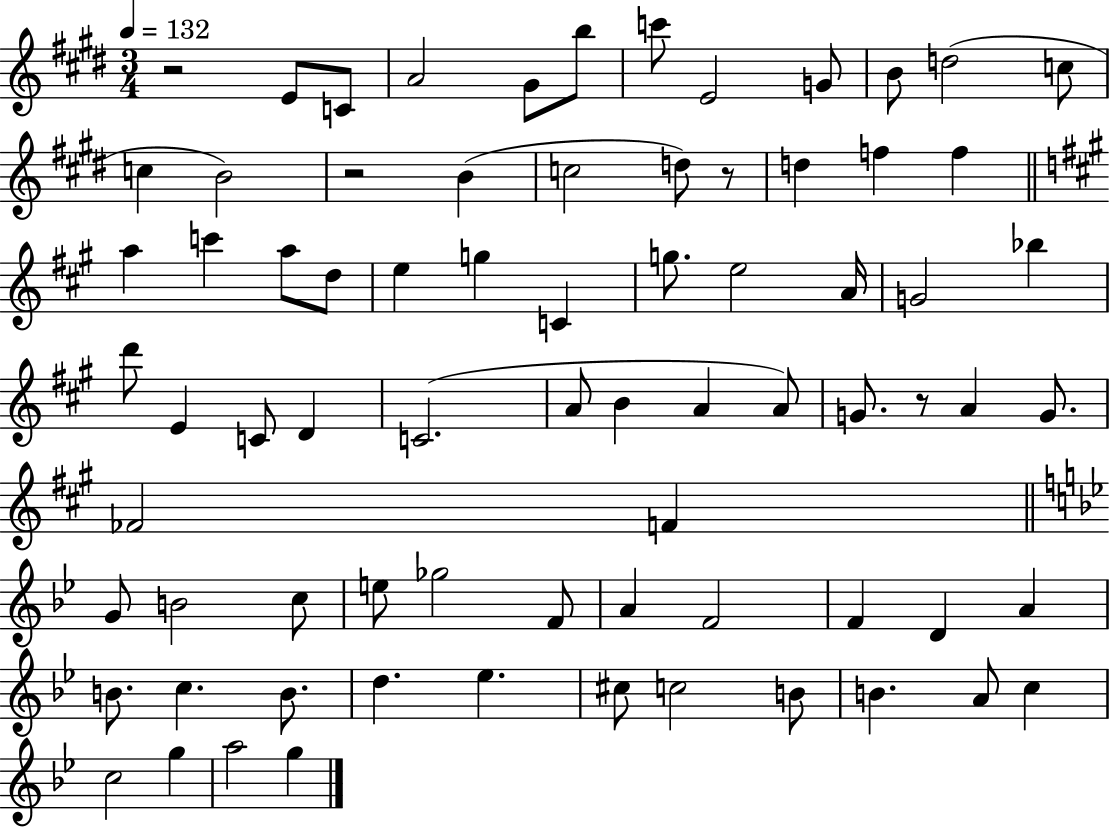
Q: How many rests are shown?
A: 4